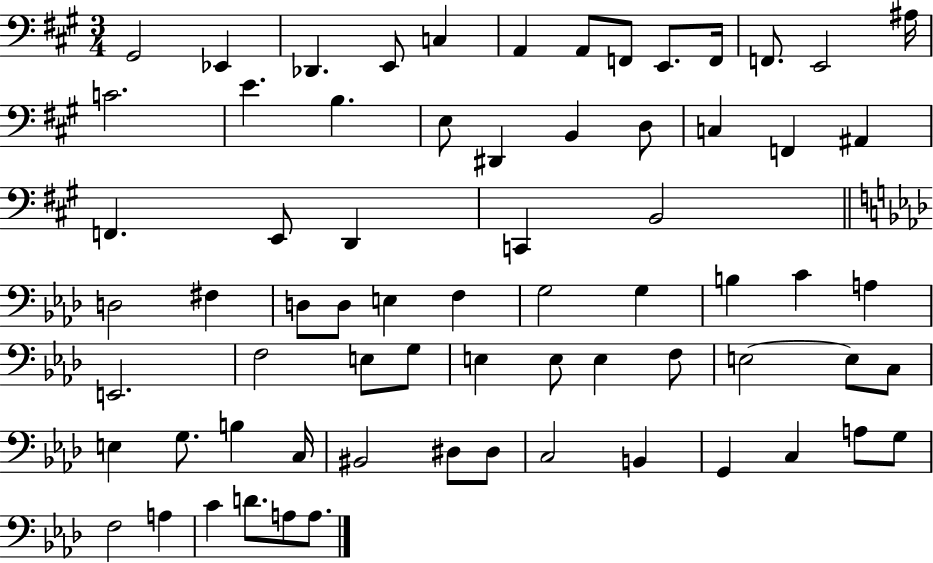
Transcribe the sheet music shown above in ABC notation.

X:1
T:
M:3/4
L:1/8
K:A clef=bass
G,,4 _E,,2 | _D,,3 E,, =C,2 | A,,2 A,, =F,, E,,3/2 =F,,/2 | =F,,3/2 E,,4 ^A,/2 |
=C6 | E3 B,3 | E, ^D,,2 B,,2 =D, | =C,2 =F,,2 ^A,,2 |
=F,,3 E,, D,,2 | =C,,2 B,,4 ||
K:Fm clef=bass
=D,4 ^F,2 | =D, =D, =E,2 F,2 | G,4 G,2 | =B,2 C2 =A,2 |
=E,,6 | F,4 =E, G, | =E,2 =E, =E,2 F, | =E,4- =E, C, |
=E,2 G,3/2 =B,2 C,/2 | ^B,,4 ^D, ^D, | C,4 =B,,2 | G,,2 C,2 =A, G, |
F,4 =A,2 | C2 =D3/2 =A, =A,3/2 |]